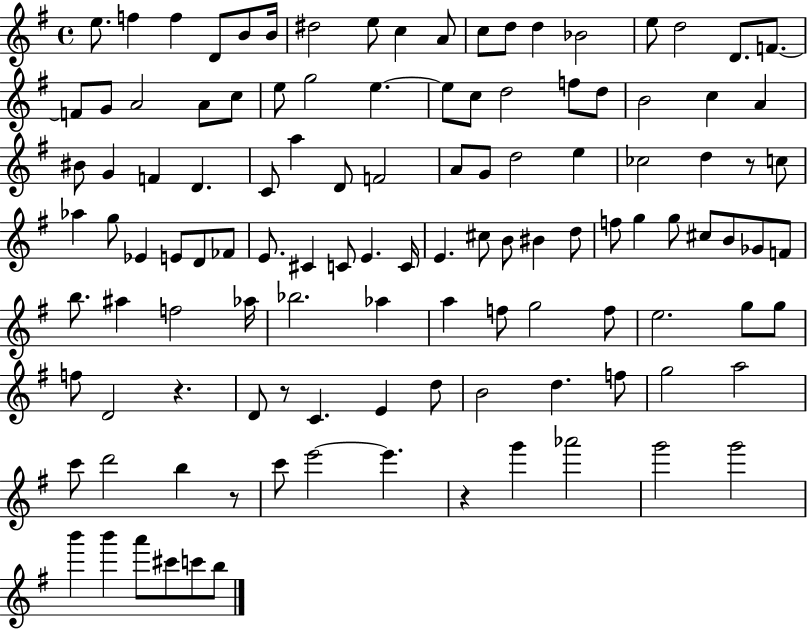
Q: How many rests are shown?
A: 5